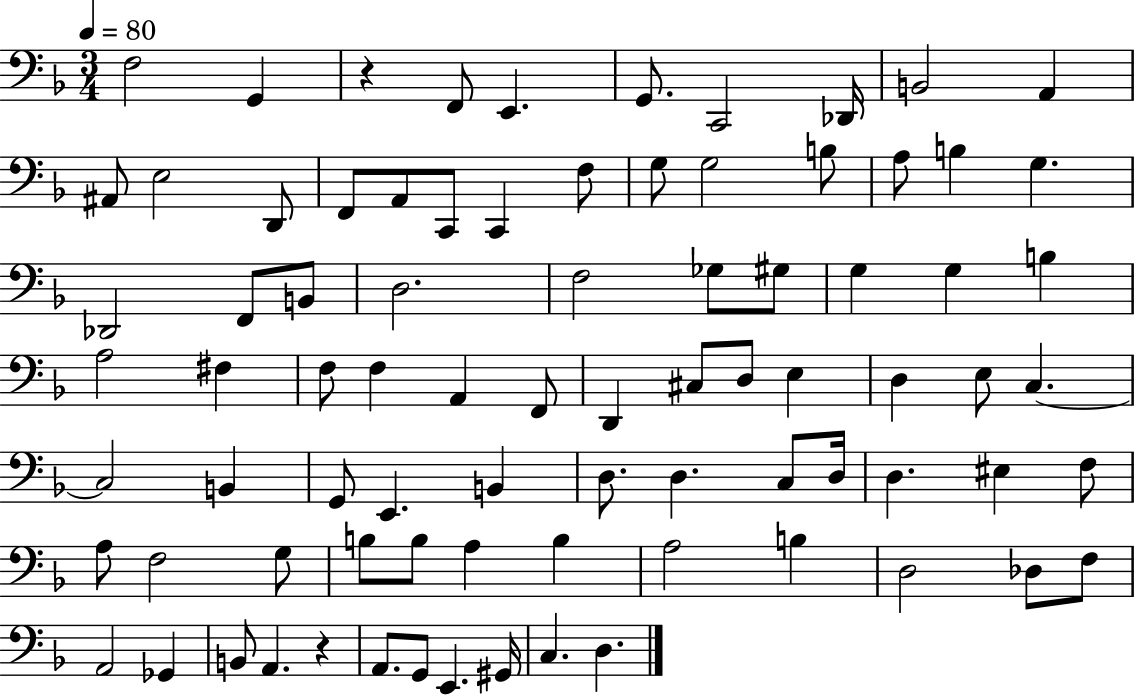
F3/h G2/q R/q F2/e E2/q. G2/e. C2/h Db2/s B2/h A2/q A#2/e E3/h D2/e F2/e A2/e C2/e C2/q F3/e G3/e G3/h B3/e A3/e B3/q G3/q. Db2/h F2/e B2/e D3/h. F3/h Gb3/e G#3/e G3/q G3/q B3/q A3/h F#3/q F3/e F3/q A2/q F2/e D2/q C#3/e D3/e E3/q D3/q E3/e C3/q. C3/h B2/q G2/e E2/q. B2/q D3/e. D3/q. C3/e D3/s D3/q. E#3/q F3/e A3/e F3/h G3/e B3/e B3/e A3/q B3/q A3/h B3/q D3/h Db3/e F3/e A2/h Gb2/q B2/e A2/q. R/q A2/e. G2/e E2/q. G#2/s C3/q. D3/q.